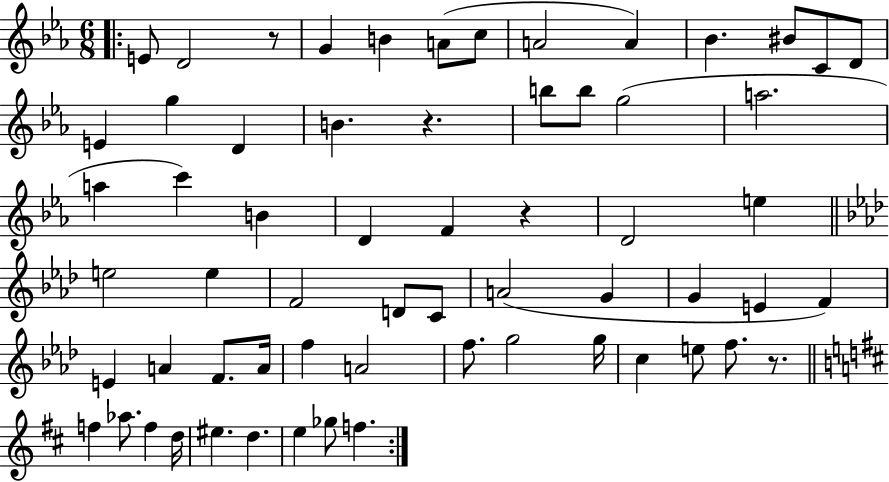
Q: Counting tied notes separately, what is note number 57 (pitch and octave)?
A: Gb5